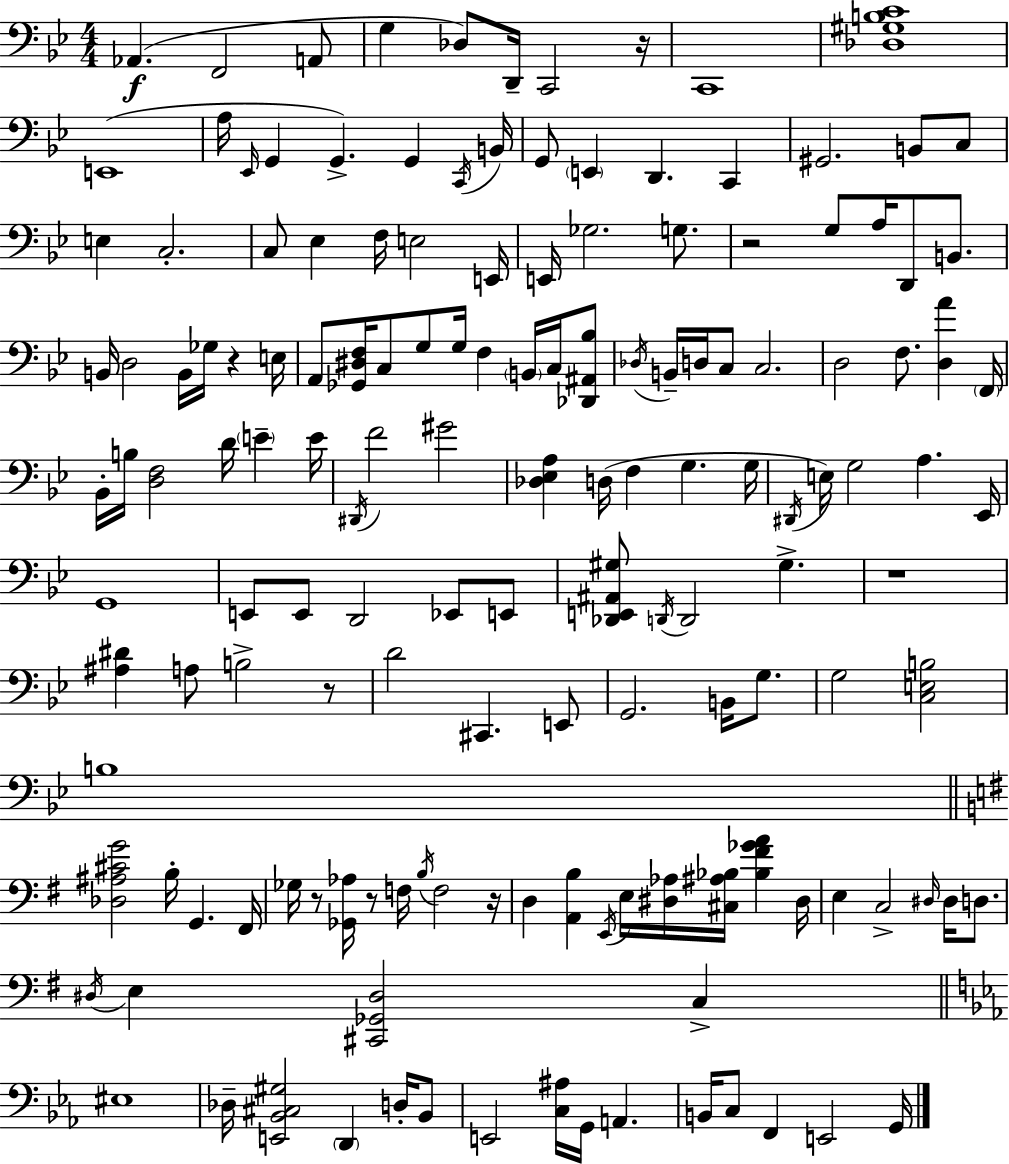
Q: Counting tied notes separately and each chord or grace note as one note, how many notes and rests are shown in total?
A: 151